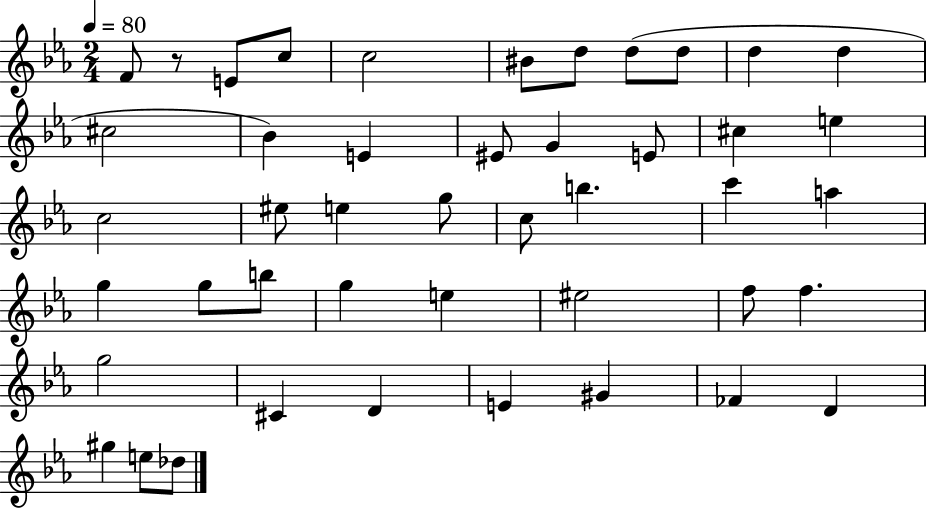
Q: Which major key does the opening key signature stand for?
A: Eb major